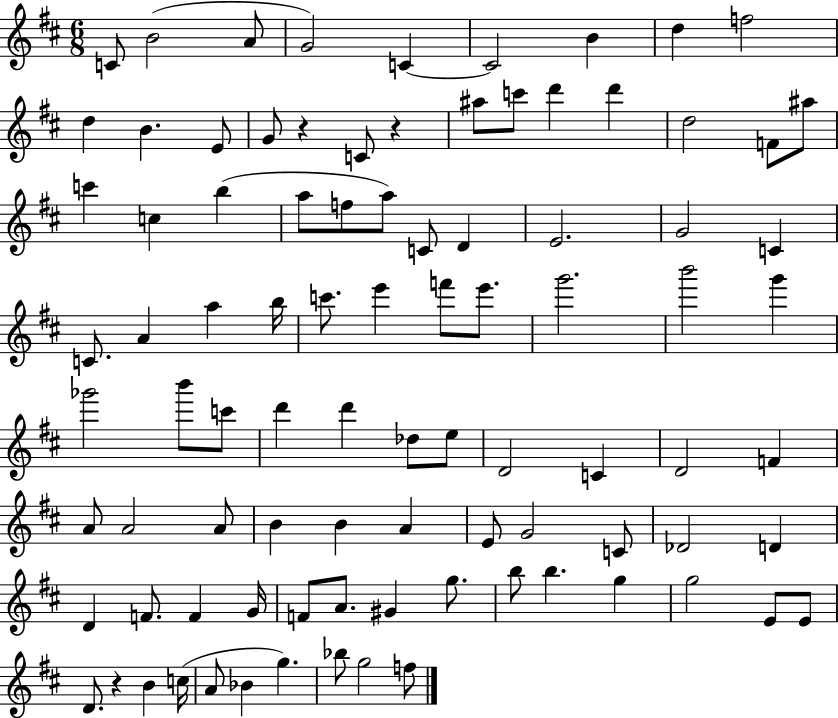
{
  \clef treble
  \numericTimeSignature
  \time 6/8
  \key d \major
  c'8 b'2( a'8 | g'2) c'4~ | c'2 b'4 | d''4 f''2 | \break d''4 b'4. e'8 | g'8 r4 c'8 r4 | ais''8 c'''8 d'''4 d'''4 | d''2 f'8 ais''8 | \break c'''4 c''4 b''4( | a''8 f''8 a''8) c'8 d'4 | e'2. | g'2 c'4 | \break c'8. a'4 a''4 b''16 | c'''8. e'''4 f'''8 e'''8. | g'''2. | b'''2 g'''4 | \break ges'''2 b'''8 c'''8 | d'''4 d'''4 des''8 e''8 | d'2 c'4 | d'2 f'4 | \break a'8 a'2 a'8 | b'4 b'4 a'4 | e'8 g'2 c'8 | des'2 d'4 | \break d'4 f'8. f'4 g'16 | f'8 a'8. gis'4 g''8. | b''8 b''4. g''4 | g''2 e'8 e'8 | \break d'8. r4 b'4 c''16( | a'8 bes'4 g''4.) | bes''8 g''2 f''8 | \bar "|."
}